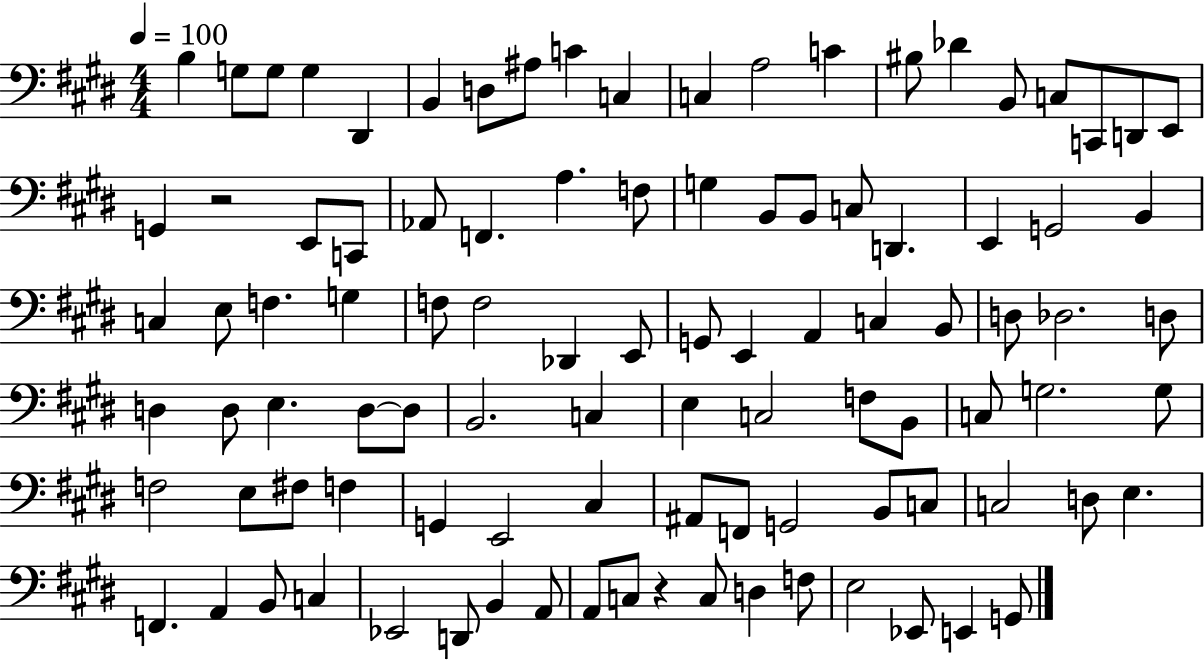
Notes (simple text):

B3/q G3/e G3/e G3/q D#2/q B2/q D3/e A#3/e C4/q C3/q C3/q A3/h C4/q B#3/e Db4/q B2/e C3/e C2/e D2/e E2/e G2/q R/h E2/e C2/e Ab2/e F2/q. A3/q. F3/e G3/q B2/e B2/e C3/e D2/q. E2/q G2/h B2/q C3/q E3/e F3/q. G3/q F3/e F3/h Db2/q E2/e G2/e E2/q A2/q C3/q B2/e D3/e Db3/h. D3/e D3/q D3/e E3/q. D3/e D3/e B2/h. C3/q E3/q C3/h F3/e B2/e C3/e G3/h. G3/e F3/h E3/e F#3/e F3/q G2/q E2/h C#3/q A#2/e F2/e G2/h B2/e C3/e C3/h D3/e E3/q. F2/q. A2/q B2/e C3/q Eb2/h D2/e B2/q A2/e A2/e C3/e R/q C3/e D3/q F3/e E3/h Eb2/e E2/q G2/e